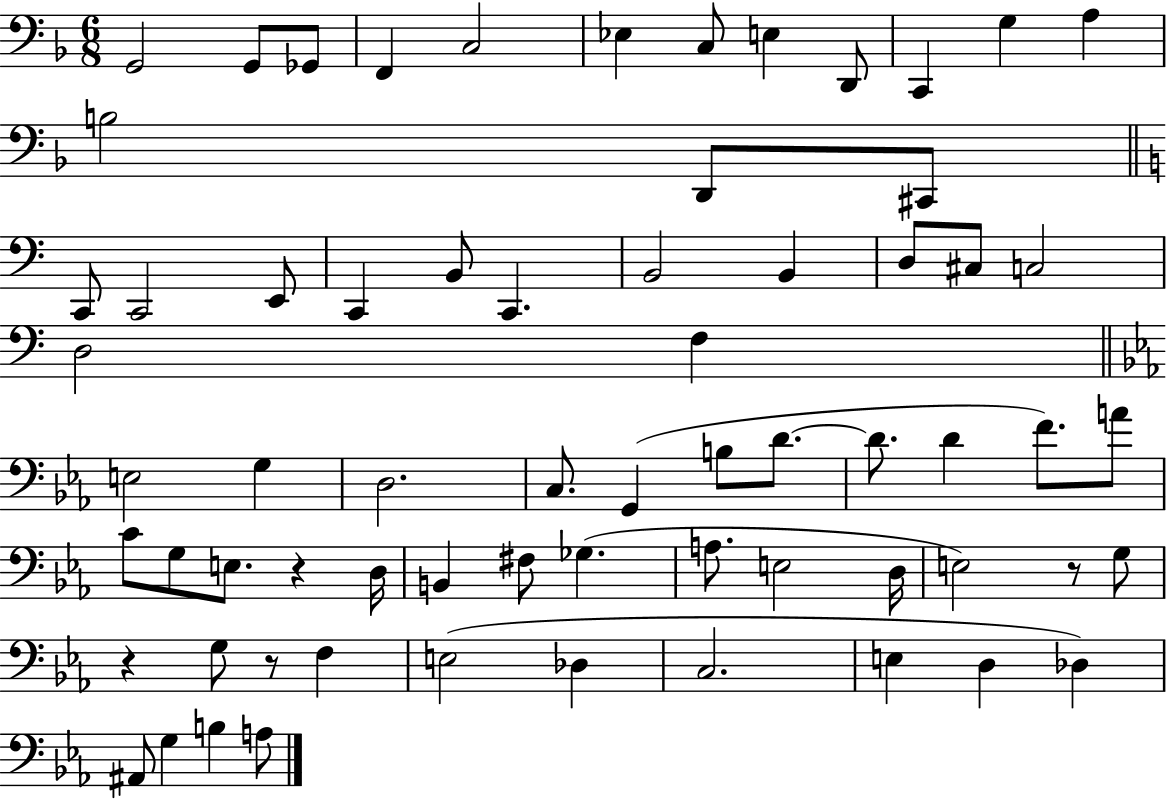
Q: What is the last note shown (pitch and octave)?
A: A3